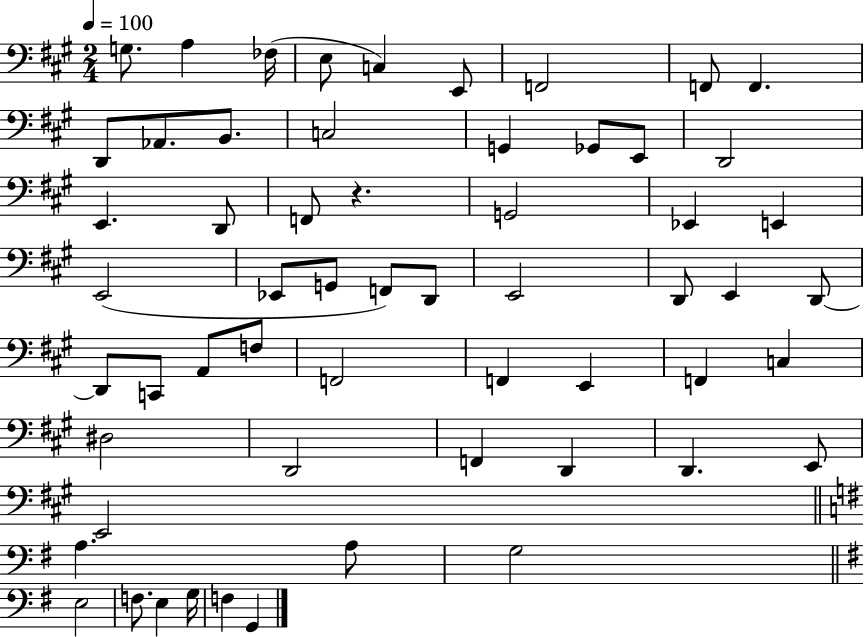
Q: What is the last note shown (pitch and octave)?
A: G2